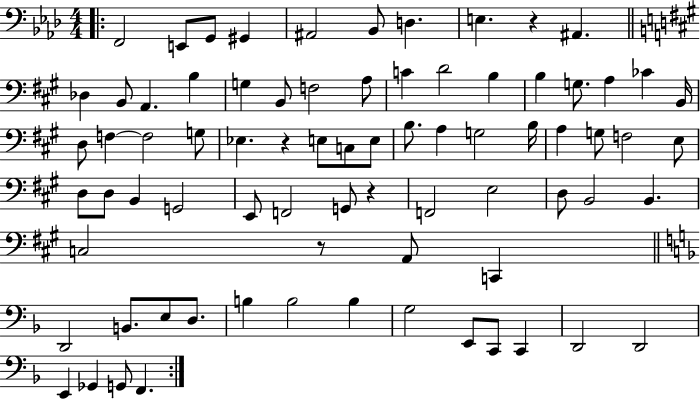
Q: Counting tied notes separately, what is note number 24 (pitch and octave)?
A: Cb4